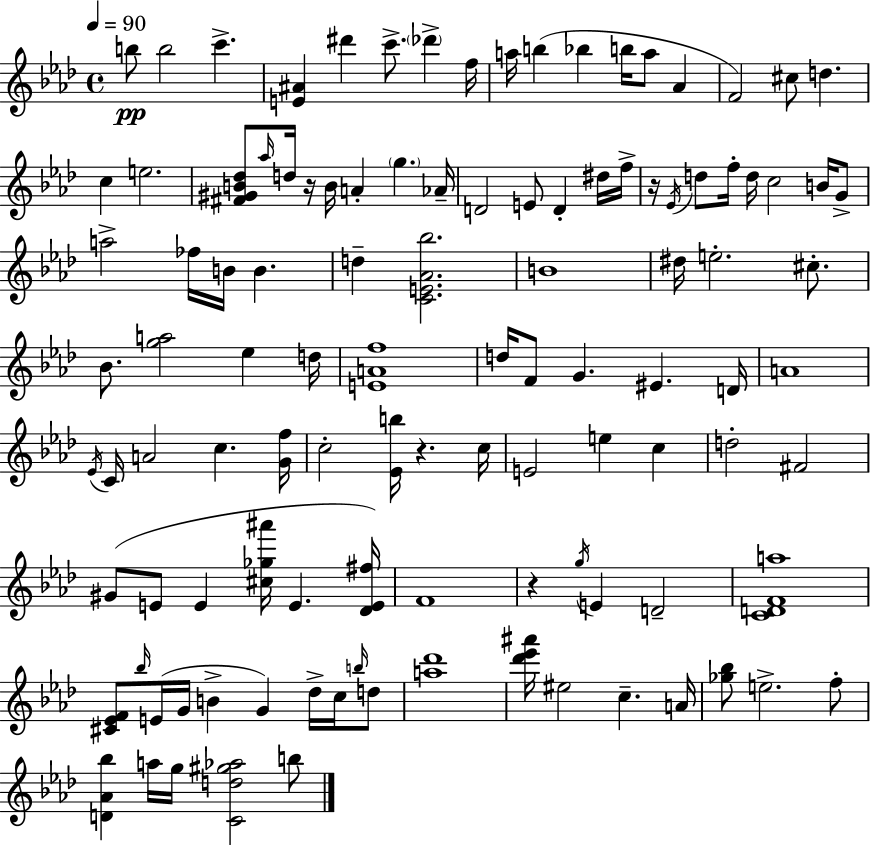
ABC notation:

X:1
T:
M:C
L:1/8
Q:1/4=90
K:Ab
!pp!=b =b4 !accent!c'3 | [=E^A]2 ^d'2 !accent!c'3/2 !accent!_d'2 f/2 | =a/2 (=b2 _b2 =b/2 =a _A2 | F4) ^c =d3 |
c2 =e6 | [^F^G=Bd] {a/2} =d/2 z/2 =B/2 .=A2 =g3 !tenuto!_A/2 | =D4 =E .=D2 ^d/2 !accent!f/2 | z/2 {/E/2} =d .f/2 =d/2 c4 =B/2 !accent!G |
!accent!=a4 _f/2 =B/2 =B3 | !tenuto!=d2 [C=EAb]6 | =B8 | ^d/2 .=e6 .^c3/2 |
B3/2 [g=a]4 e2 =d/2 | [=E=Af]8 | =d/2 F G3 ^E3 =D/2 | =A8 |
{/E/2} C/2 =A4 c3 [Gf]/2 | .c4 [E=b]/2 z3 c/2 | =E4 =e2 c2 | .=d4 ^F4 |
(^G =E =E2 [^c_g^a']/2 =E3 [D=E^f]/2) | F8 | z2 {/g/2} =E2 !tenuto!=D4 | [C=DF=a]8 |
[^CEF] {b/2} (=E/2 G/2 !accent!=B2 G2) !accent!d/2 =c/2 {=b/2} =d | [=ad']8 | [d'e'^a']/2 ^e4 !tenuto!c3 =A/2 | [_gb] !accent!=e6 .f |
[=DAb]2 =a/2 g/2 [C=d^g_a]4 =b |]